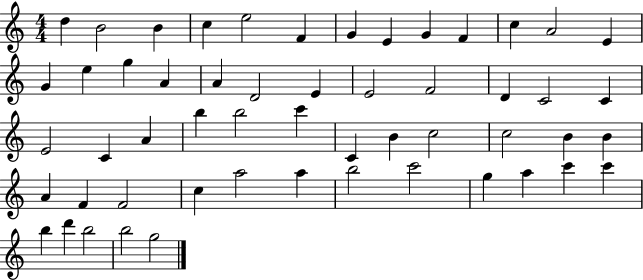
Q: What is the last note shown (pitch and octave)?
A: G5